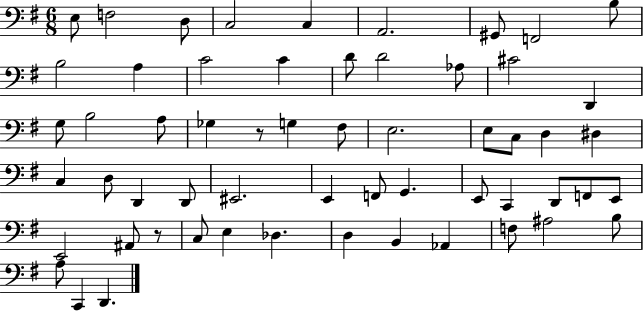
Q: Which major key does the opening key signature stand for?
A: G major